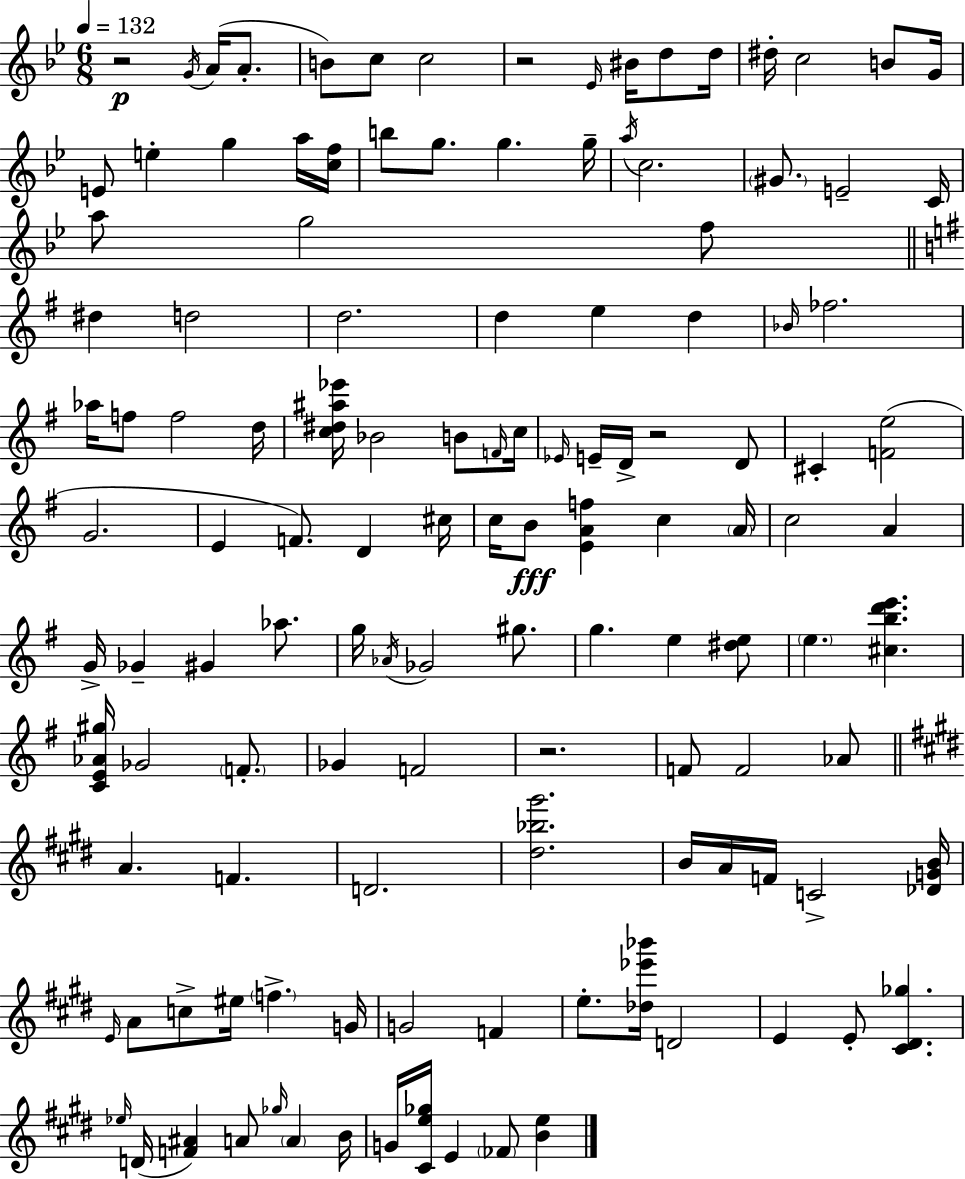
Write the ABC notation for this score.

X:1
T:
M:6/8
L:1/8
Q:1/4=132
K:Bb
!p!z4 {/G/2} (A/2 .A3/2 | =B) c c4 | z4 {E/2} ^B/2 d d/2 | .^d/2 c4 =B G/2 |
=E .=e2 g2 a/2 [cf]/2 | =b g3/2 g3 !tenuto!g/2 | {/a/2} c6 | ^G3/2 !tenuto!=E4 C/2 |
a g4 f ||
K:G
^d2 =d4 | d6 | d2 e2 d2 | {_B/2} _f6 |
_a/2 =f =f4 d/2 | [c^d^a_e']/2 _B4 =B {=F/2} c/2 | {_E/2} !tenuto!=E/2 !accent!D/2 z4 D | .^C2 ([=Fe]4 |
G6 | E2 =F3/2) D2 ^c/2 | c/2 !fff!B [EA=f]2 c2 A/2 | c4 A2 |
!accent!G/2 !tenuto!_G2 ^G2 _a3/2 | g/2 {/_A/2} _G4 ^g3/2 | g3 e2 [^de] | e3 [^cbd'e']3 |
[CE_A^g]/2 _G4 .=F3/2 | _G2 =F4 | z6 | =F =F4 _A ||
K:E
A3 =F3 | =D6 | [d_bg']6 | B/2 A/2 =F/2 !accent!=C4 [_D=GB]/2 |
{E/2} A !accent!=c ^e/2 !accent!=f3 =G/2 | =G4 =F2 | .e3/2 [_d_e'_b']/2 =D4 | E2 .E [CD_g]3 |
{_e/2} (=D/2 [=F^A]2) =A {_g/2} =A2 B/2 | =G/2 [Ce_g]/2 E2 _F [Be]2 |]